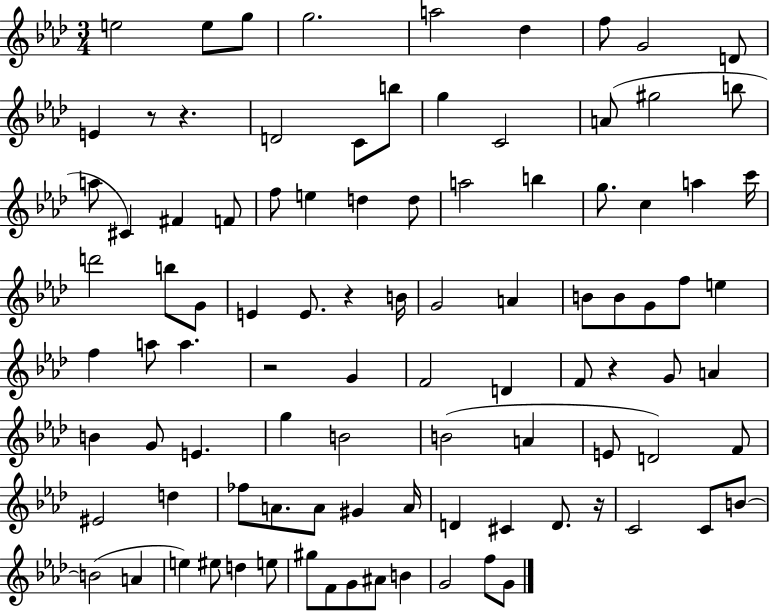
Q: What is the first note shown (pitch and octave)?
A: E5